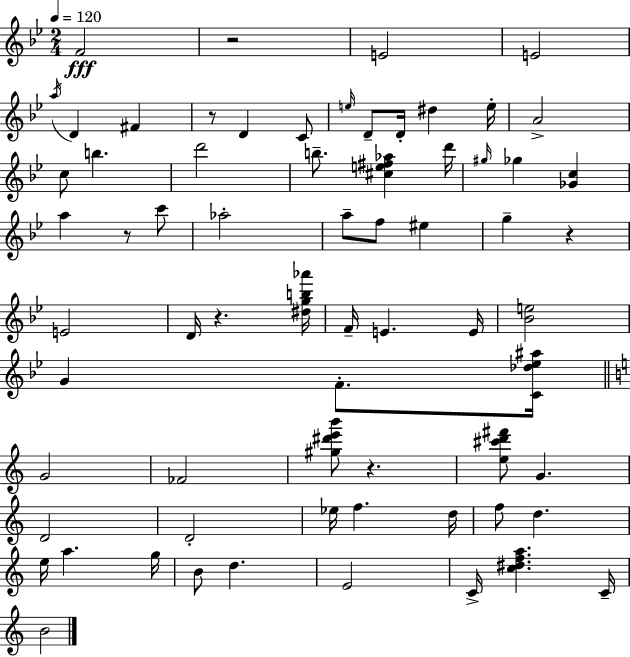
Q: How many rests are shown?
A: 6